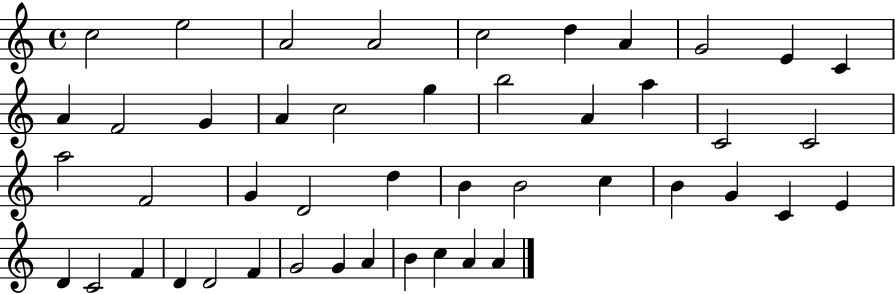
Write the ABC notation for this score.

X:1
T:
M:C
L:1/8
K:C
c4 e4 | A4 A4 | c4 d2 A2 | G4 E2 C2 |
A2 F4 G2 | A2 c4 g2 | b4 A2 a2 | C4 C4 |
a4 F4 | G2 D4 d2 | B2 B4 c2 | B2 G2 C2 E2 |
D2 C4 F2 | D2 D4 F2 | G4 G2 A2 | B2 c2 A2 A2 |]